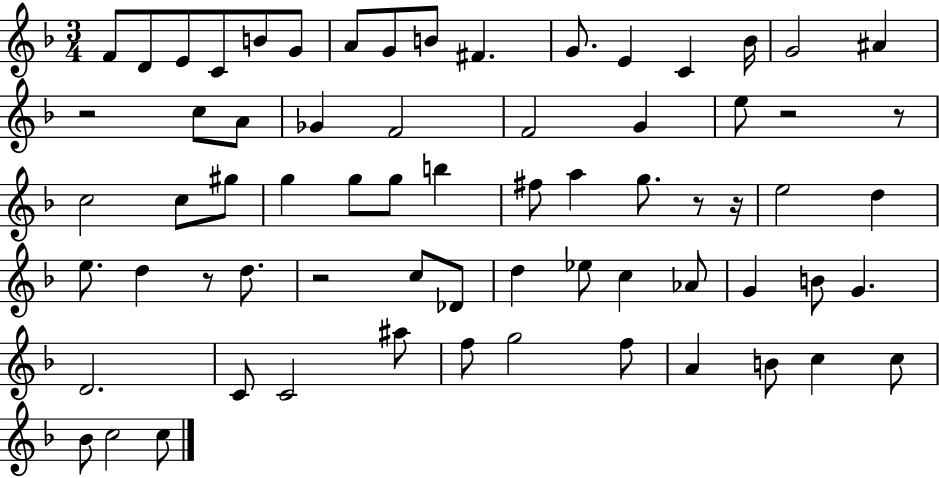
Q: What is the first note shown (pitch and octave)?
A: F4